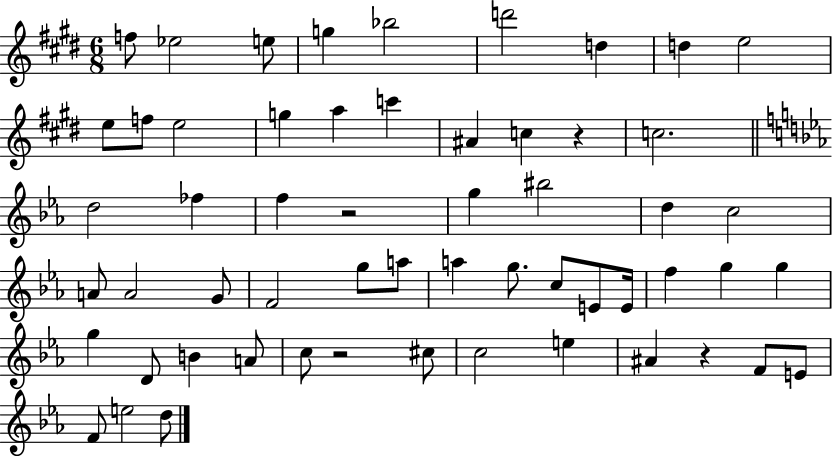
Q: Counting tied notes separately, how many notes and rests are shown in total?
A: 57